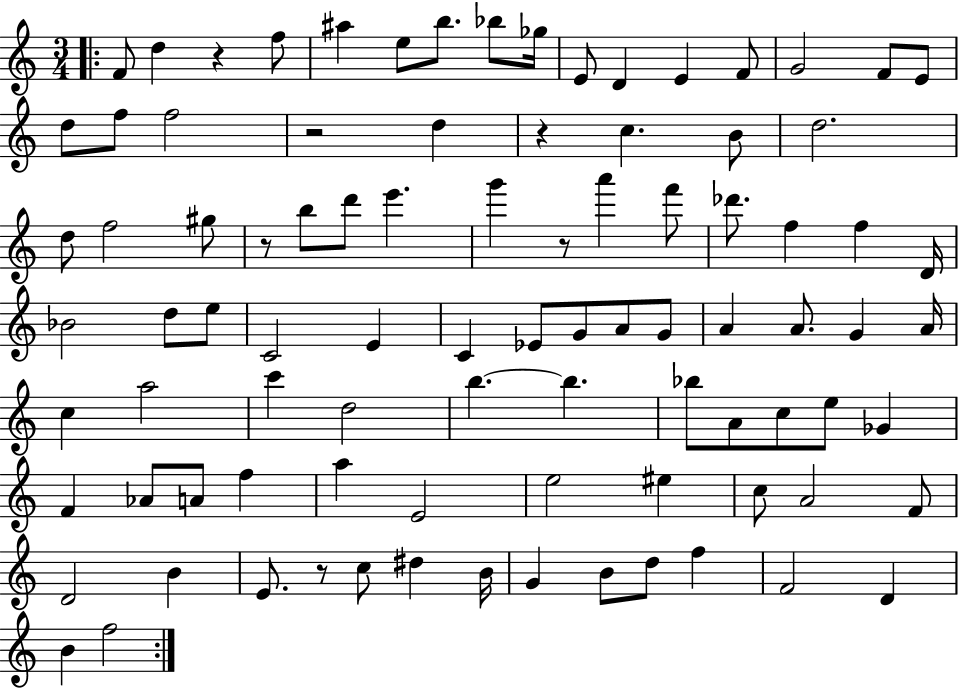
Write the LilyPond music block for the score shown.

{
  \clef treble
  \numericTimeSignature
  \time 3/4
  \key c \major
  \repeat volta 2 { \bar ".|:" f'8 d''4 r4 f''8 | ais''4 e''8 b''8. bes''8 ges''16 | e'8 d'4 e'4 f'8 | g'2 f'8 e'8 | \break d''8 f''8 f''2 | r2 d''4 | r4 c''4. b'8 | d''2. | \break d''8 f''2 gis''8 | r8 b''8 d'''8 e'''4. | g'''4 r8 a'''4 f'''8 | des'''8. f''4 f''4 d'16 | \break bes'2 d''8 e''8 | c'2 e'4 | c'4 ees'8 g'8 a'8 g'8 | a'4 a'8. g'4 a'16 | \break c''4 a''2 | c'''4 d''2 | b''4.~ b''4. | bes''8 a'8 c''8 e''8 ges'4 | \break f'4 aes'8 a'8 f''4 | a''4 e'2 | e''2 eis''4 | c''8 a'2 f'8 | \break d'2 b'4 | e'8. r8 c''8 dis''4 b'16 | g'4 b'8 d''8 f''4 | f'2 d'4 | \break b'4 f''2 | }
}